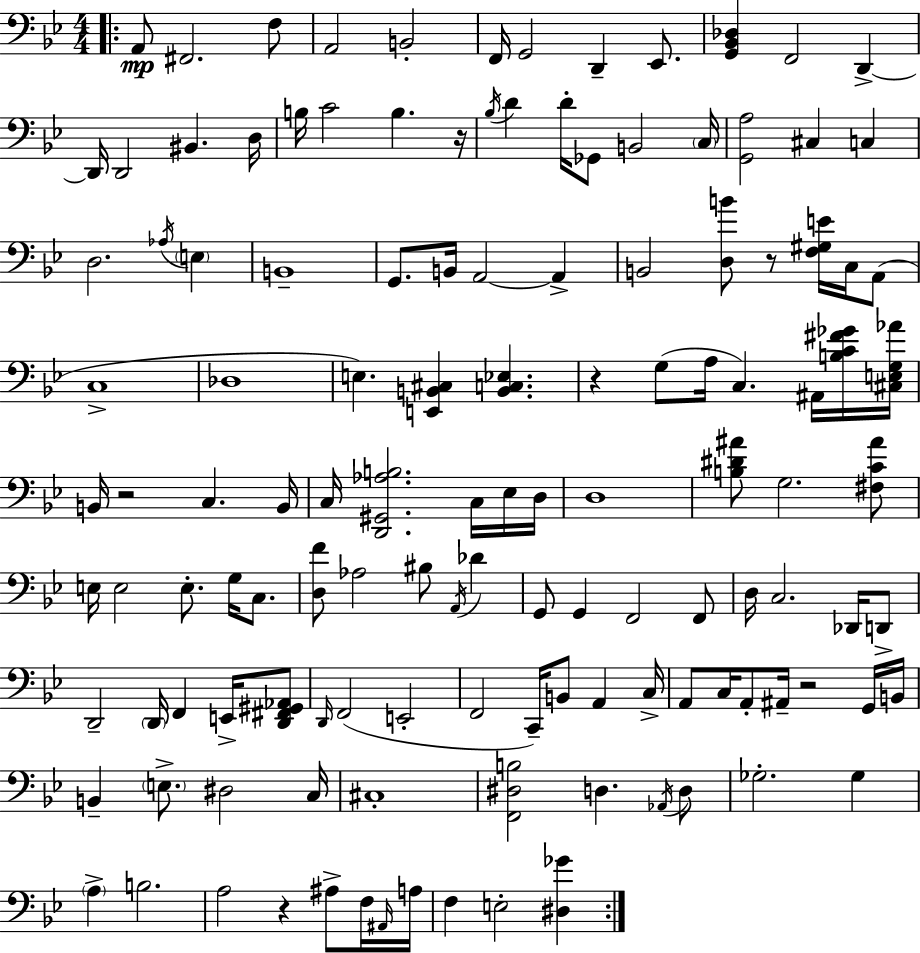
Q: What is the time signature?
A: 4/4